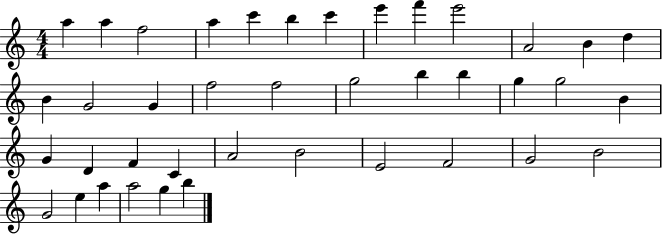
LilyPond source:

{
  \clef treble
  \numericTimeSignature
  \time 4/4
  \key c \major
  a''4 a''4 f''2 | a''4 c'''4 b''4 c'''4 | e'''4 f'''4 e'''2 | a'2 b'4 d''4 | \break b'4 g'2 g'4 | f''2 f''2 | g''2 b''4 b''4 | g''4 g''2 b'4 | \break g'4 d'4 f'4 c'4 | a'2 b'2 | e'2 f'2 | g'2 b'2 | \break g'2 e''4 a''4 | a''2 g''4 b''4 | \bar "|."
}